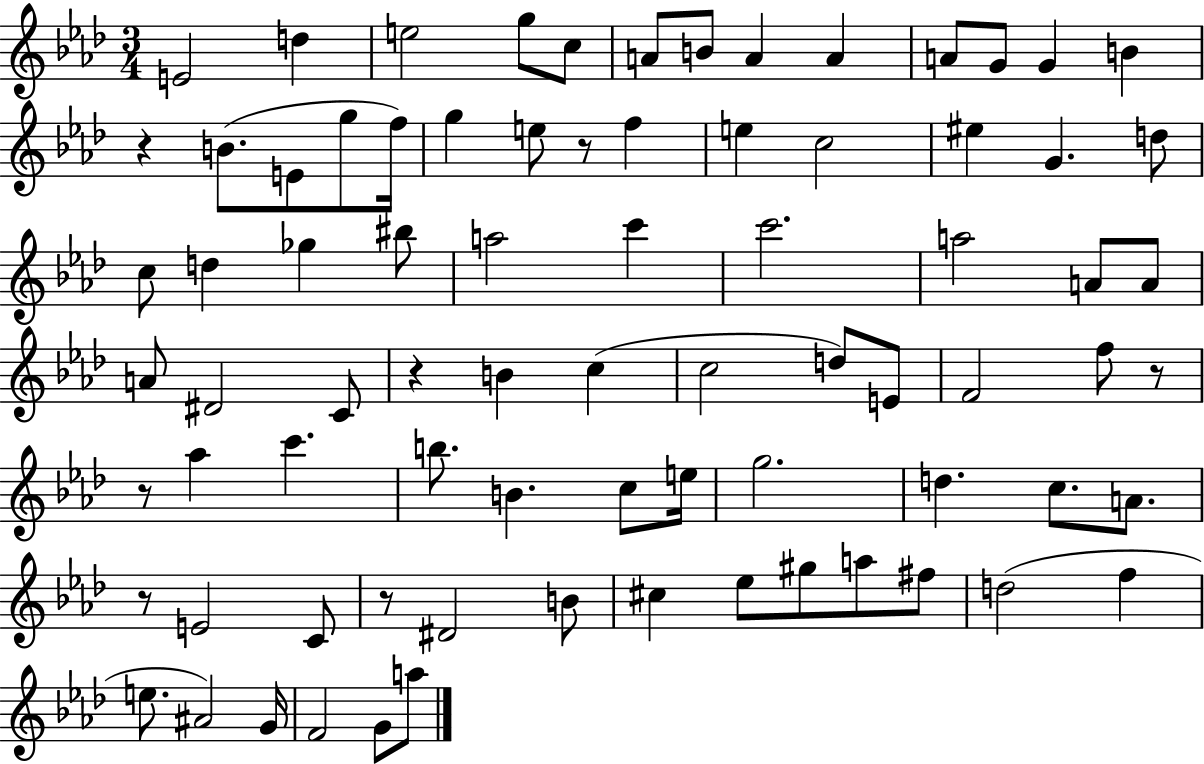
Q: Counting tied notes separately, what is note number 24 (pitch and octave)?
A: G4